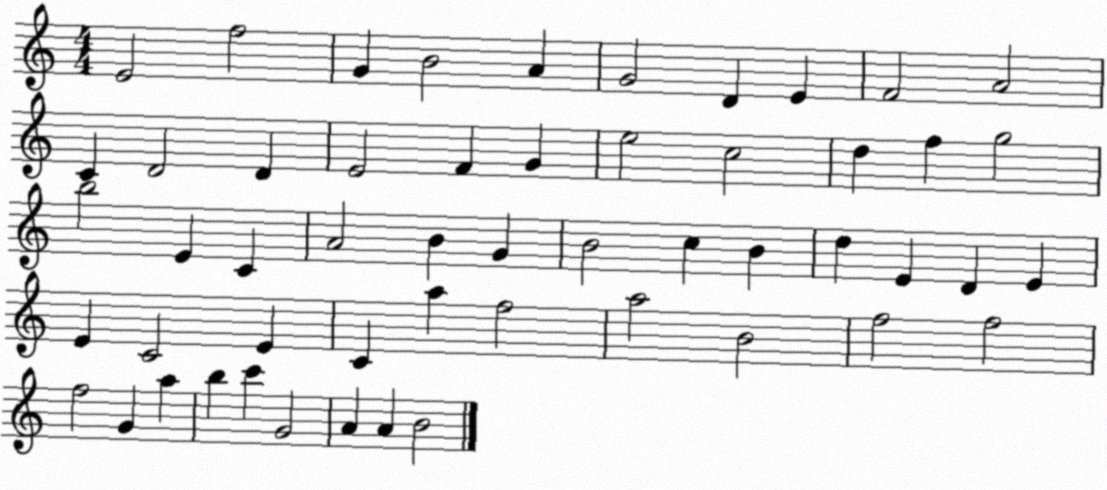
X:1
T:
M:4/4
L:1/8
K:C
E4 f4 | G2 B4 A2 | G4 D2 E2 | F4 A4 |
C2 D4 D2 | E4 F2 G2 | e4 c4 | d2 f2 g4 |
b4 E2 C2 | A4 B2 G2 | B4 c2 B2 | d2 E2 D2 E2 |
E2 C4 E2 | C2 a2 f4 | a4 B4 | f4 f4 |
f4 G2 a2 | b2 c'2 G4 | A2 A2 B4 |]